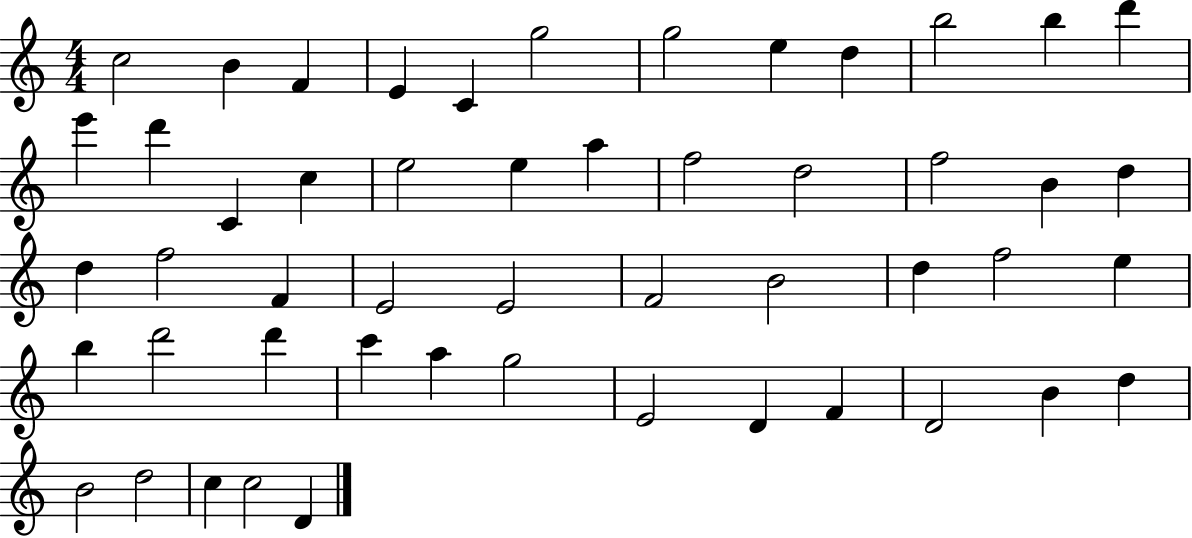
X:1
T:
M:4/4
L:1/8
K:C
c4 B2 F2 | E2 C2 g4 | g4 e2 d2 | b4 b2 d'2 |
e'2 d'2 C2 c2 | e4 e2 a2 | f4 d4 | f4 B2 d2 |
d2 f4 F2 | E4 E4 | F4 B4 | d2 f4 e2 |
b2 d'4 d'2 | c'2 a2 g4 | E4 D2 F2 | D4 B2 d2 |
B4 d4 | c2 c4 D2 |]